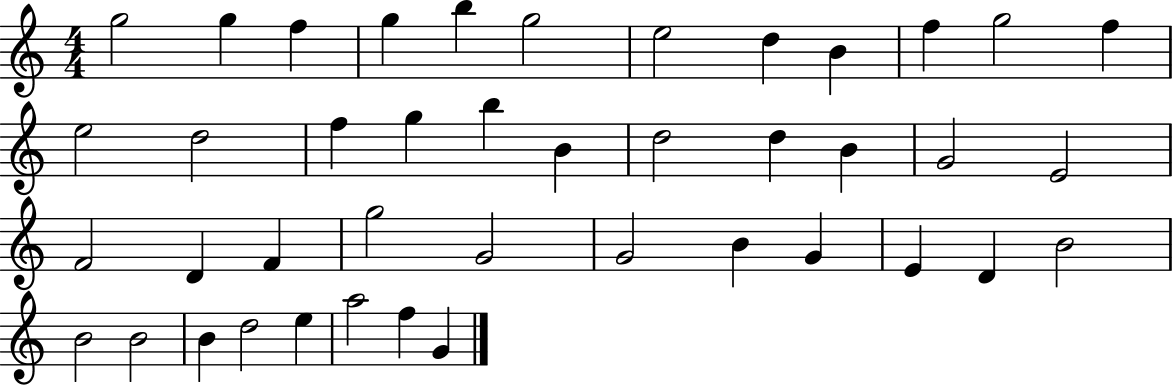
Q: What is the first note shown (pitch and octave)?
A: G5